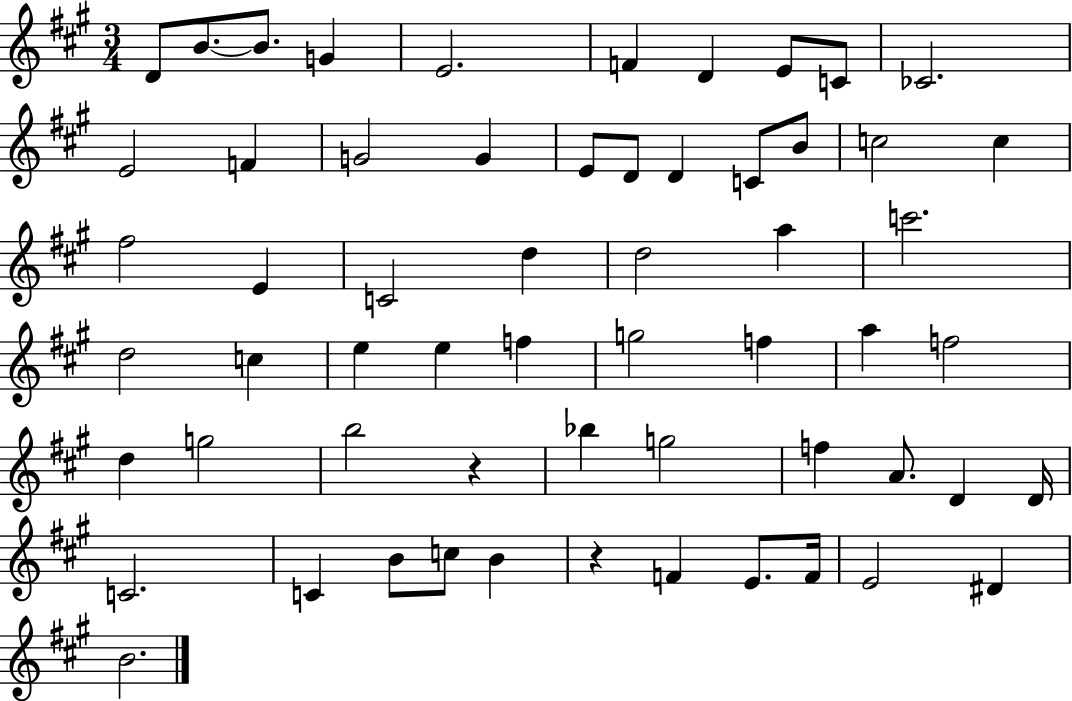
D4/e B4/e. B4/e. G4/q E4/h. F4/q D4/q E4/e C4/e Cb4/h. E4/h F4/q G4/h G4/q E4/e D4/e D4/q C4/e B4/e C5/h C5/q F#5/h E4/q C4/h D5/q D5/h A5/q C6/h. D5/h C5/q E5/q E5/q F5/q G5/h F5/q A5/q F5/h D5/q G5/h B5/h R/q Bb5/q G5/h F5/q A4/e. D4/q D4/s C4/h. C4/q B4/e C5/e B4/q R/q F4/q E4/e. F4/s E4/h D#4/q B4/h.